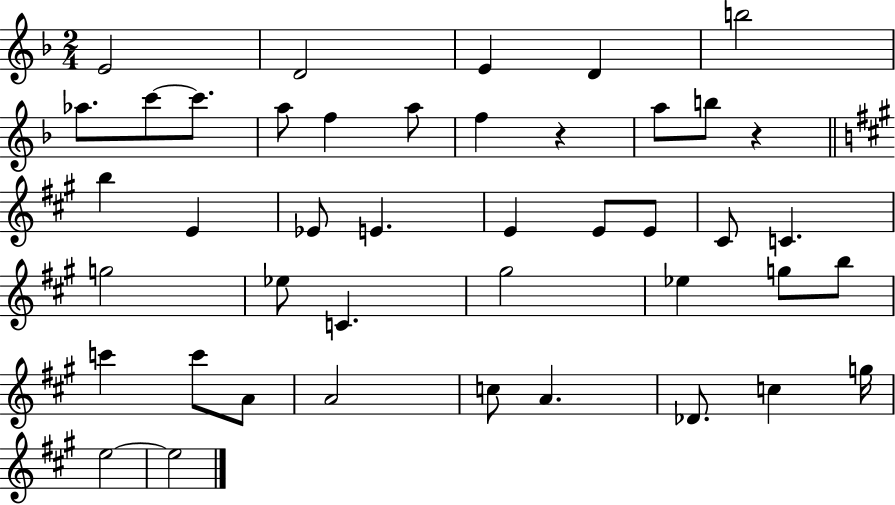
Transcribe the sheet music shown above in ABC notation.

X:1
T:
M:2/4
L:1/8
K:F
E4 | D4 | E2 D2 | =b4 |
_a3/2 c'- c'3/2 | a f2 a | f2 z2 | a =b z2 ||
K:A
b2 E2 | _E =E3 | E2 E E | C =C3 |
=g4 | _e =C3 | g4 | _e2 =g b |
=c'2 =c' A | A4 | =c A3 | _D3/2 =c2 =g/2 |
e4- | e4 |]